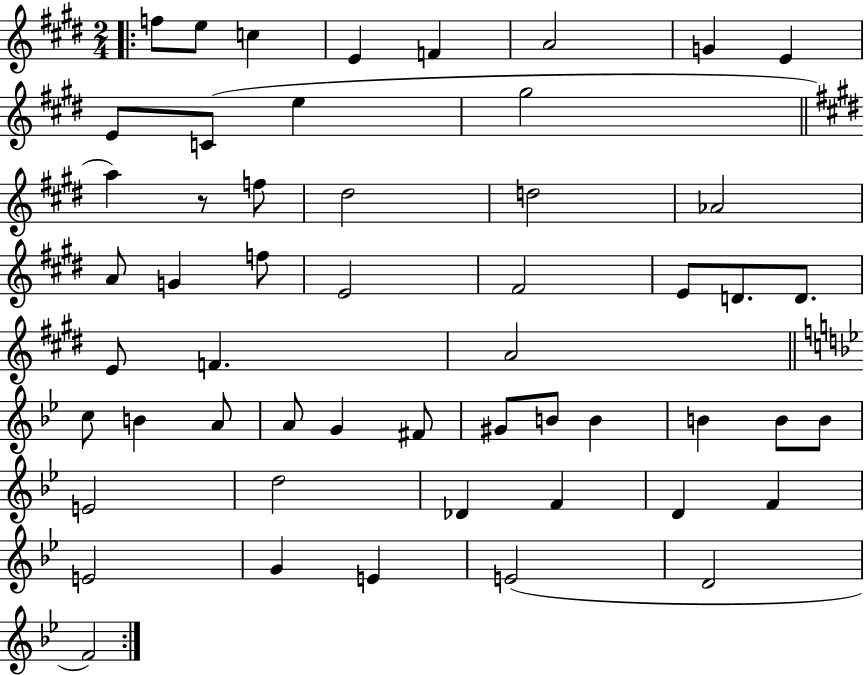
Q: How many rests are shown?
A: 1